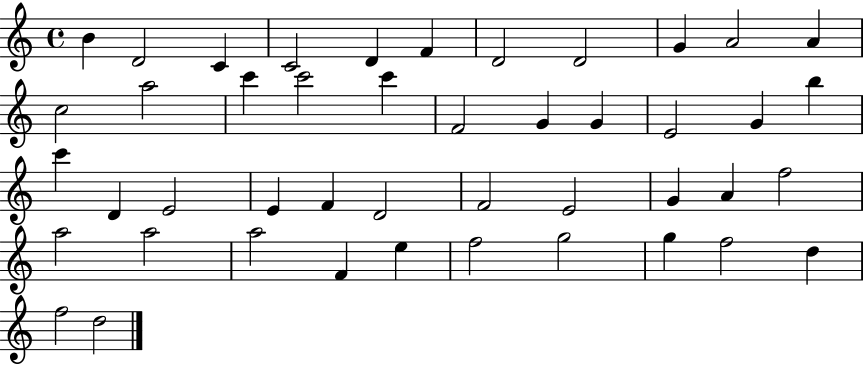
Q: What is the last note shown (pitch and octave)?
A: D5